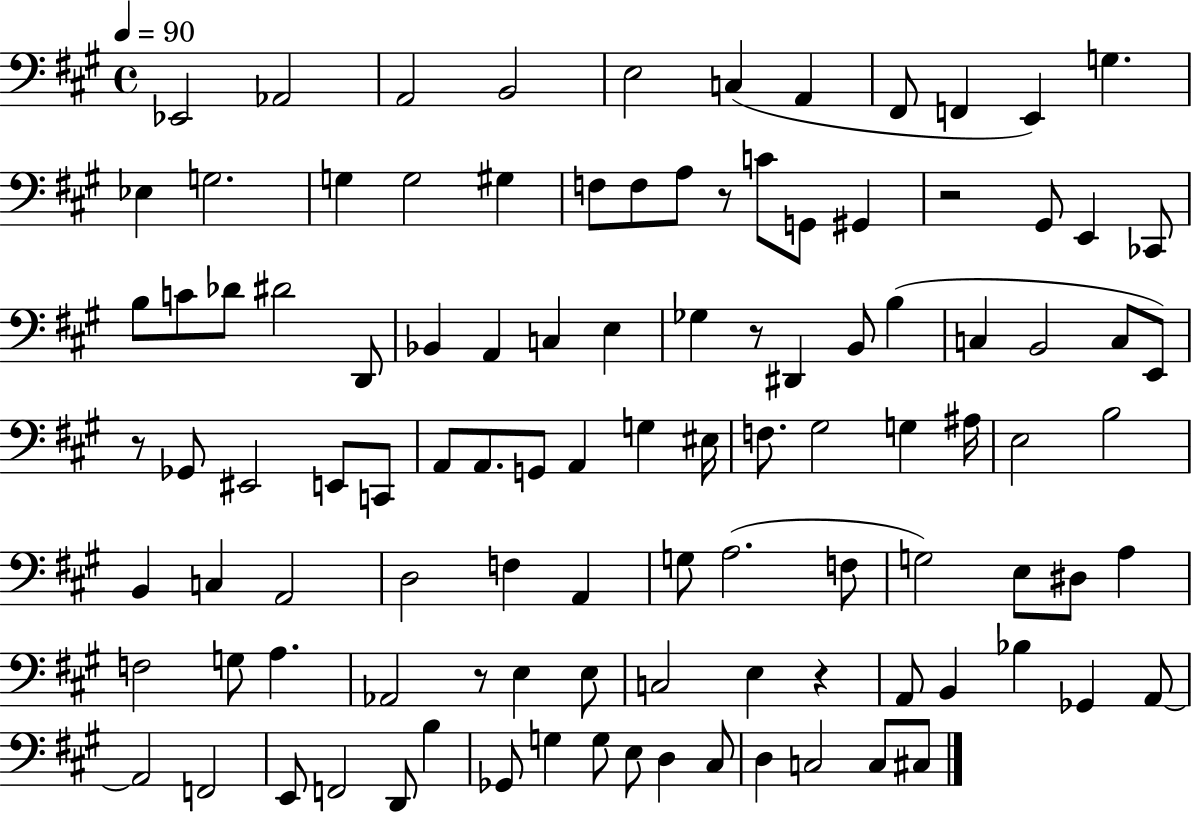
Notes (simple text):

Eb2/h Ab2/h A2/h B2/h E3/h C3/q A2/q F#2/e F2/q E2/q G3/q. Eb3/q G3/h. G3/q G3/h G#3/q F3/e F3/e A3/e R/e C4/e G2/e G#2/q R/h G#2/e E2/q Cb2/e B3/e C4/e Db4/e D#4/h D2/e Bb2/q A2/q C3/q E3/q Gb3/q R/e D#2/q B2/e B3/q C3/q B2/h C3/e E2/e R/e Gb2/e E#2/h E2/e C2/e A2/e A2/e. G2/e A2/q G3/q E#3/s F3/e. G#3/h G3/q A#3/s E3/h B3/h B2/q C3/q A2/h D3/h F3/q A2/q G3/e A3/h. F3/e G3/h E3/e D#3/e A3/q F3/h G3/e A3/q. Ab2/h R/e E3/q E3/e C3/h E3/q R/q A2/e B2/q Bb3/q Gb2/q A2/e A2/h F2/h E2/e F2/h D2/e B3/q Gb2/e G3/q G3/e E3/e D3/q C#3/e D3/q C3/h C3/e C#3/e